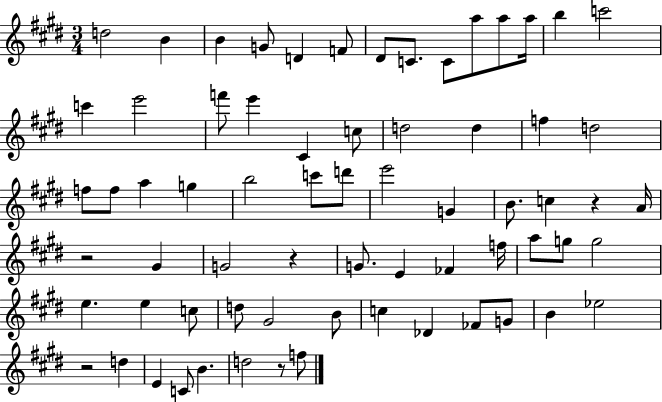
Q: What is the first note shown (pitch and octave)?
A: D5